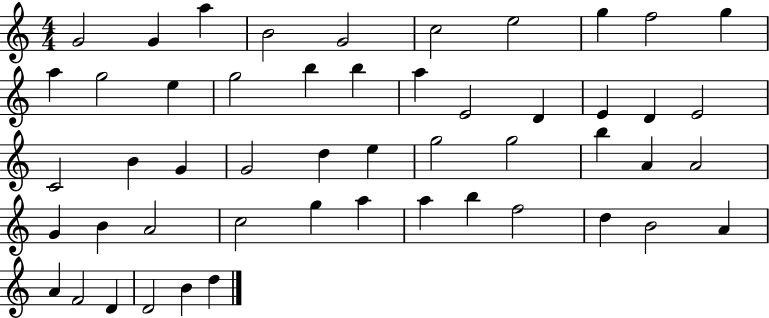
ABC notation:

X:1
T:
M:4/4
L:1/8
K:C
G4 G2 a2 | B4 G4 | c4 e4 | g2 f4 g2 |
a2 g4 e2 | g4 b2 b2 | a2 E4 D2 | E2 D2 E4 |
C4 B2 G2 | G4 d2 e2 | g4 g4 | b2 A2 A4 |
G2 B2 A4 | c4 g2 a2 | a2 b2 f4 | d2 B4 A2 |
A2 F4 D2 | D4 B2 d2 |]